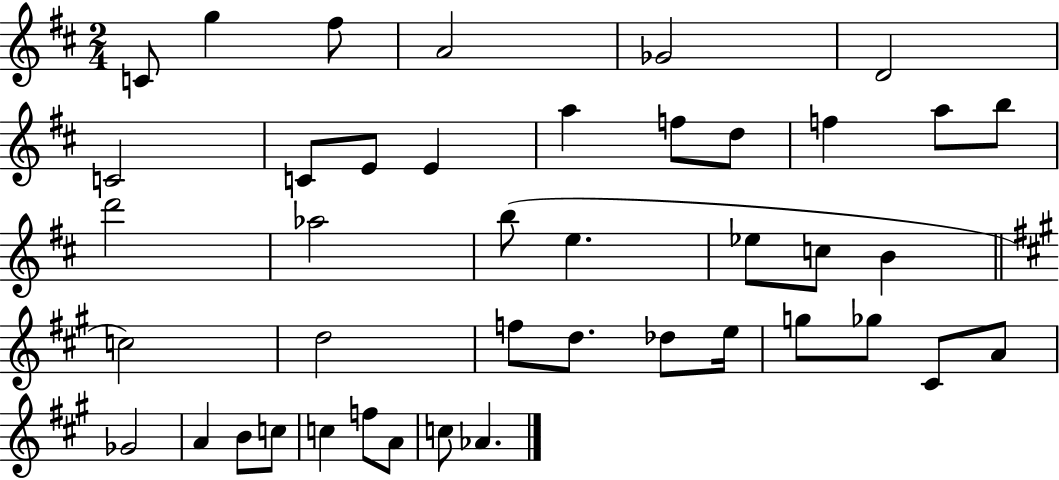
{
  \clef treble
  \numericTimeSignature
  \time 2/4
  \key d \major
  c'8 g''4 fis''8 | a'2 | ges'2 | d'2 | \break c'2 | c'8 e'8 e'4 | a''4 f''8 d''8 | f''4 a''8 b''8 | \break d'''2 | aes''2 | b''8( e''4. | ees''8 c''8 b'4 | \break \bar "||" \break \key a \major c''2) | d''2 | f''8 d''8. des''8 e''16 | g''8 ges''8 cis'8 a'8 | \break ges'2 | a'4 b'8 c''8 | c''4 f''8 a'8 | c''8 aes'4. | \break \bar "|."
}